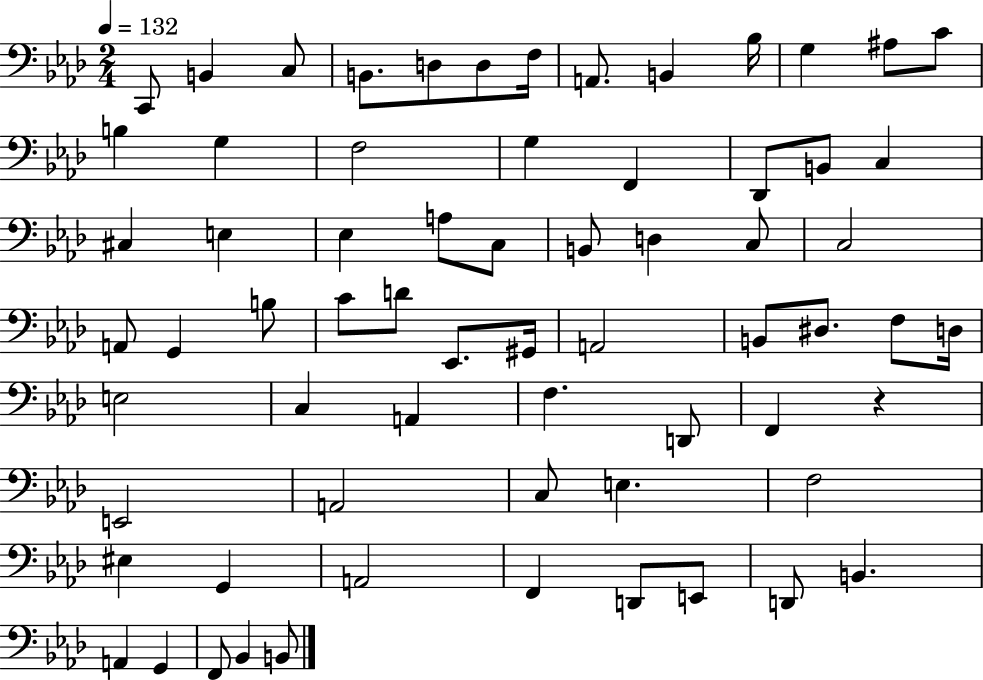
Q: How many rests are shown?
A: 1